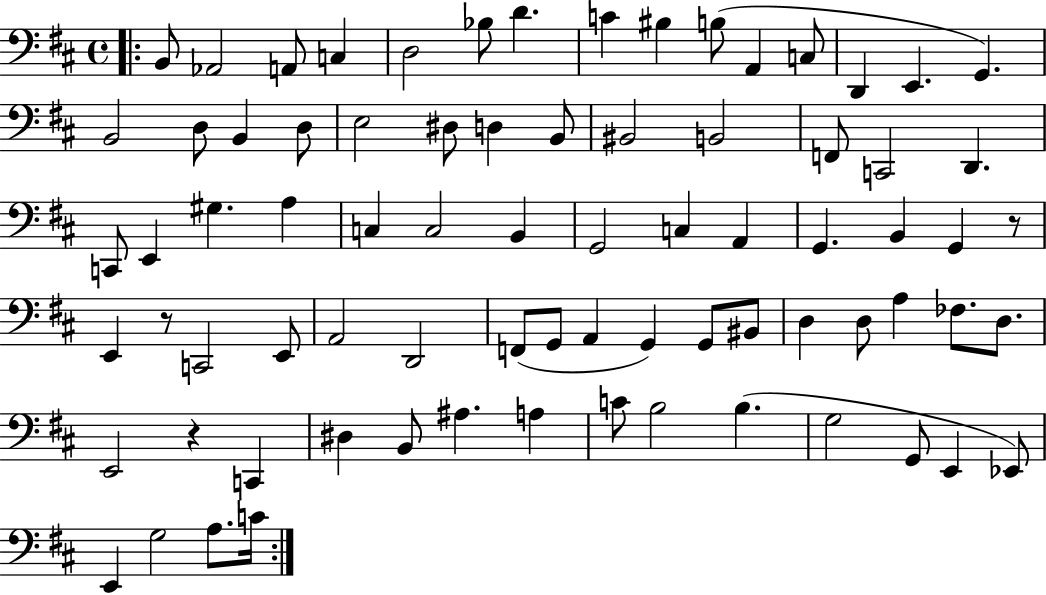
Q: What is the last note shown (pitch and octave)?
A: C4